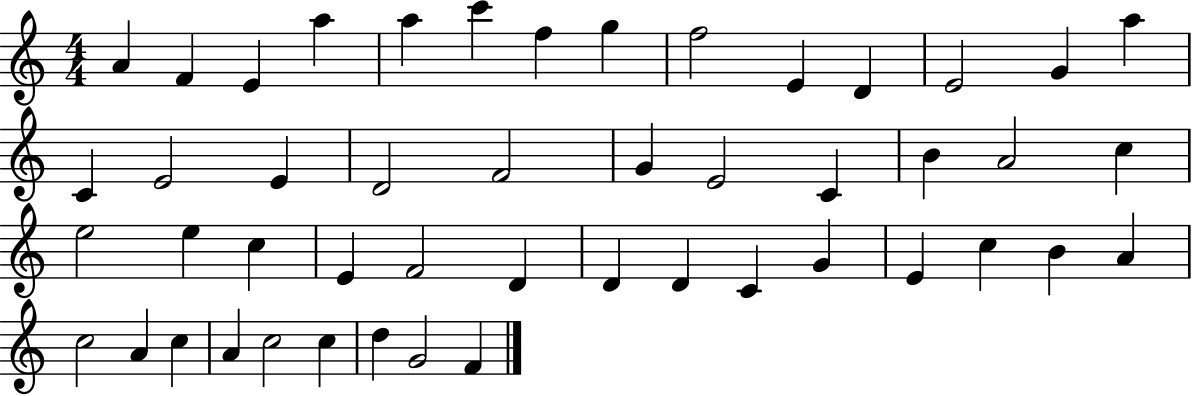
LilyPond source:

{
  \clef treble
  \numericTimeSignature
  \time 4/4
  \key c \major
  a'4 f'4 e'4 a''4 | a''4 c'''4 f''4 g''4 | f''2 e'4 d'4 | e'2 g'4 a''4 | \break c'4 e'2 e'4 | d'2 f'2 | g'4 e'2 c'4 | b'4 a'2 c''4 | \break e''2 e''4 c''4 | e'4 f'2 d'4 | d'4 d'4 c'4 g'4 | e'4 c''4 b'4 a'4 | \break c''2 a'4 c''4 | a'4 c''2 c''4 | d''4 g'2 f'4 | \bar "|."
}